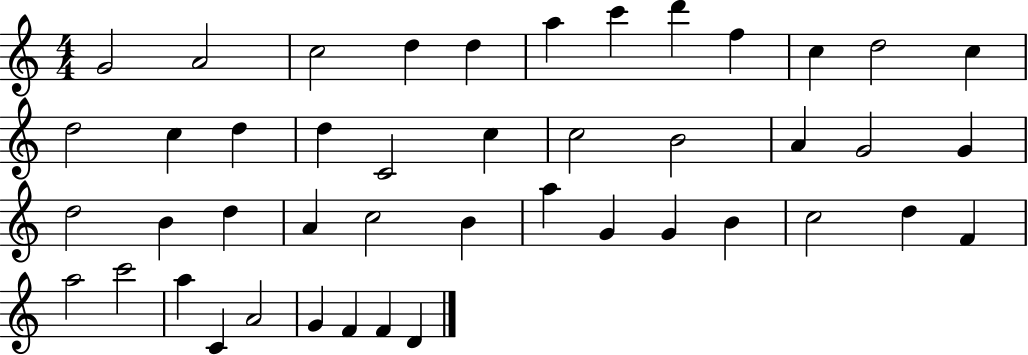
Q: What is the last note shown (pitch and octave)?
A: D4